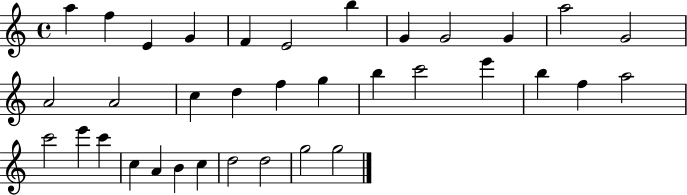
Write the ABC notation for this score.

X:1
T:
M:C
L:1/8
K:C
a2 f2 E2 G2 | F2 E4 b2 | G2 G4 G2 | a4 G4 |
A4 A4 | c2 d2 f2 g2 | b2 c'4 e'2 | b2 f2 a4 |
c'4 e'2 c'2 | c2 A2 B2 c2 | d4 d4 | g4 g4 |]